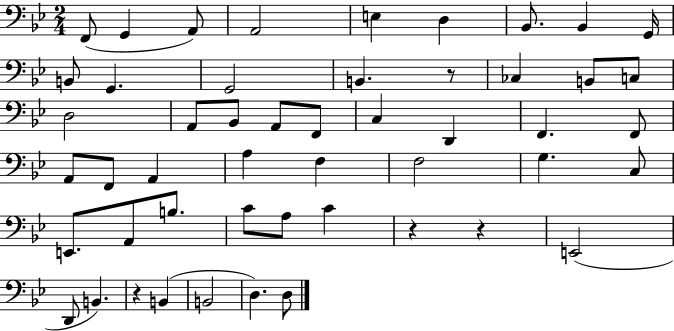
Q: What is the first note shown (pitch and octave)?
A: F2